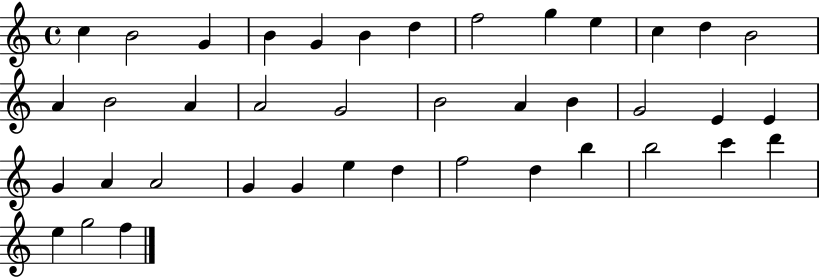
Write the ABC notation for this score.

X:1
T:
M:C
L:1/8
K:C
c2 B4 G2 | B2 G2 B2 d2 | f4 g2 e2 | c2 d2 B4 |
A2 B4 A2 | A4 G4 | B4 A2 B2 | G4 E2 E2 |
G2 A2 A4 | G2 G2 e2 d2 | f4 d2 b2 | b4 c'2 d'2 |
e2 g4 f2 |]